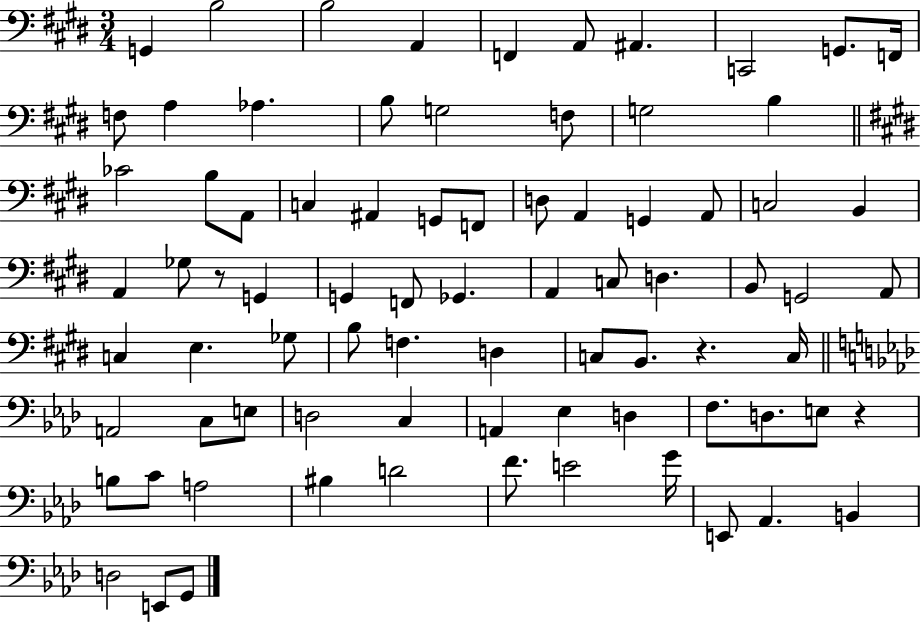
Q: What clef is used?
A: bass